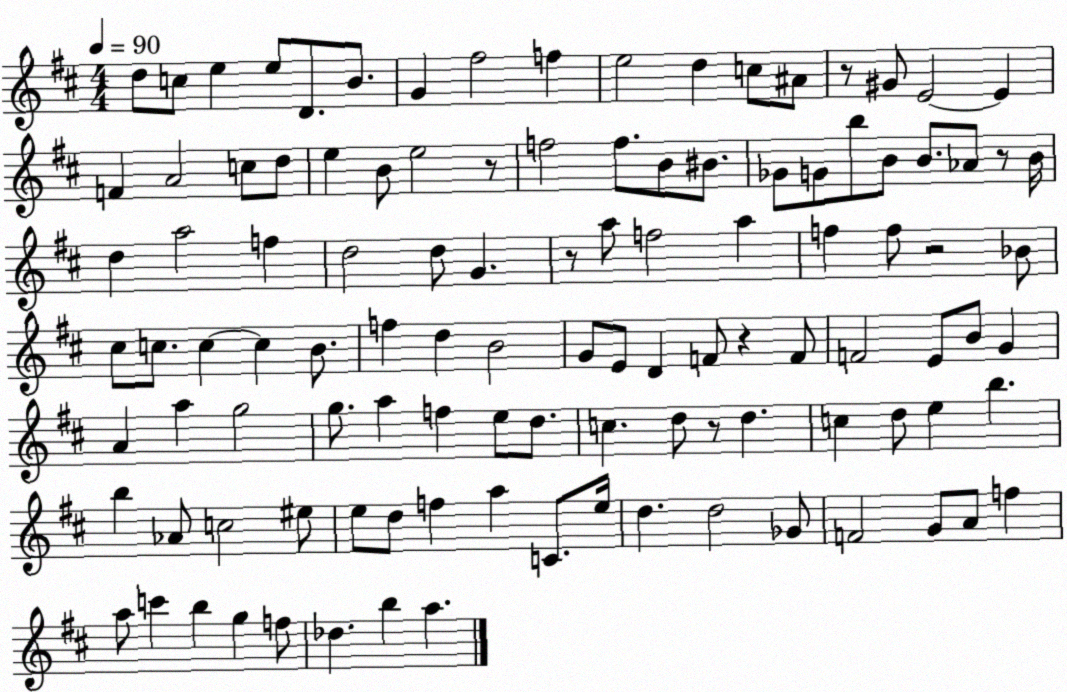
X:1
T:
M:4/4
L:1/8
Q:1/4=90
K:D
d =c e2 e D3/2 B3/2 | G2 f4 =f2 | e4 d2 =c ^A | z ^G E4- E2 |
=F2 A4 =c d | e2 B e4 z | =f4 =f3/2 B ^B3/2 | _G =G b B B3/2 _A z B/2 |
d2 a4 =f2 | d4 d G3 | z a =f4 a2 | =f2 =f z4 _B |
c =c3/2 =c2- =c2 B3/2 | =f2 d2 B4 | G E D2 =F z2 =F | =F4 E B G2 |
A2 a2 g4 | g3/2 a2 =f2 e d3/2 | =c3 d z d3 | =c2 d e2 b3 |
b2 _A =c4 ^e | e d =f2 a2 =C3/2 e/2 | d3 d4 _G | =F4 G A =f2 |
a =c'2 b2 g2 =f | _d3 b2 a3 |]